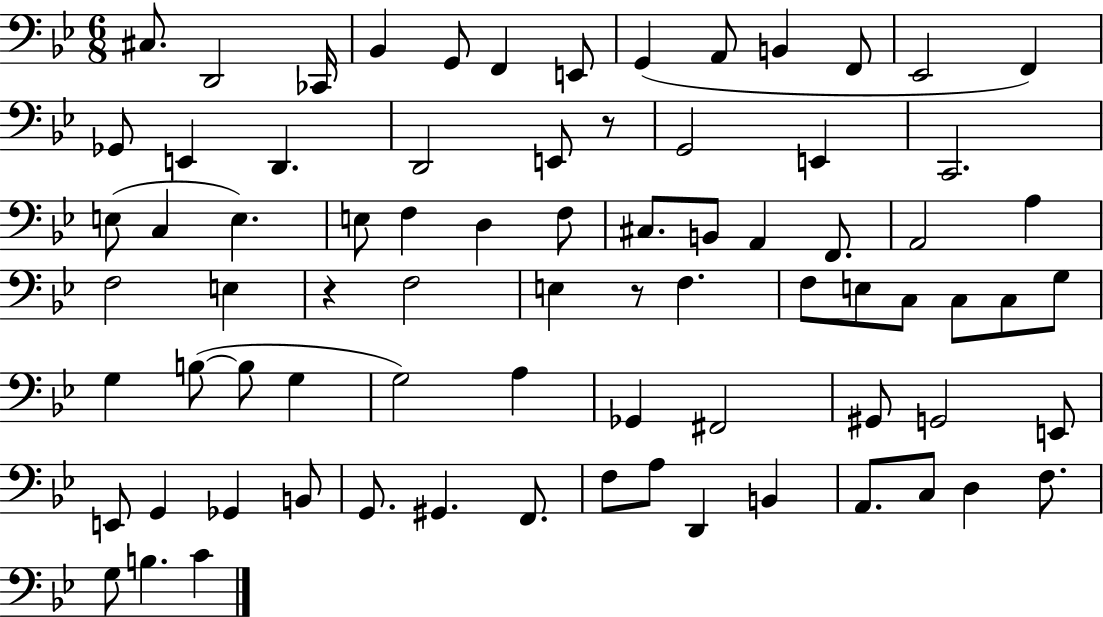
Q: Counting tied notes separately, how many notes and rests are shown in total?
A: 77